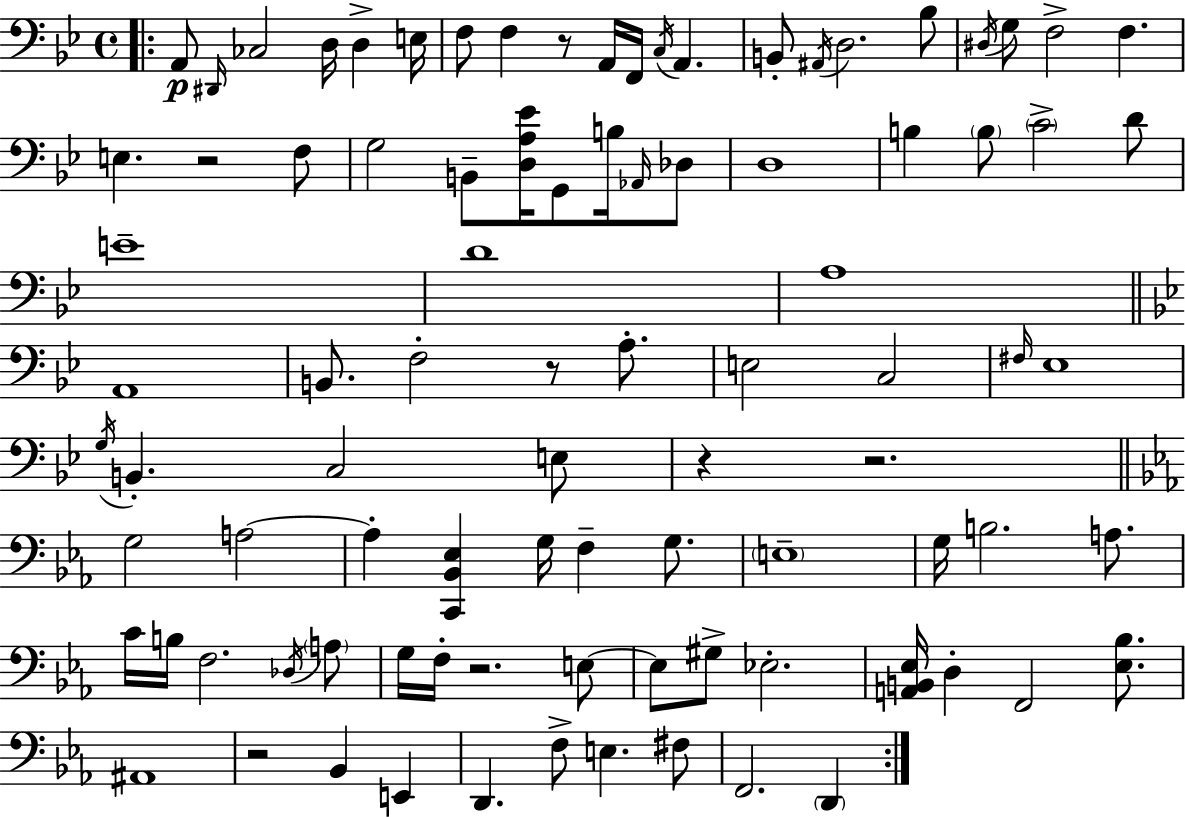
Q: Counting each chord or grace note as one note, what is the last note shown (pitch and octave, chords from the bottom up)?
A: D2